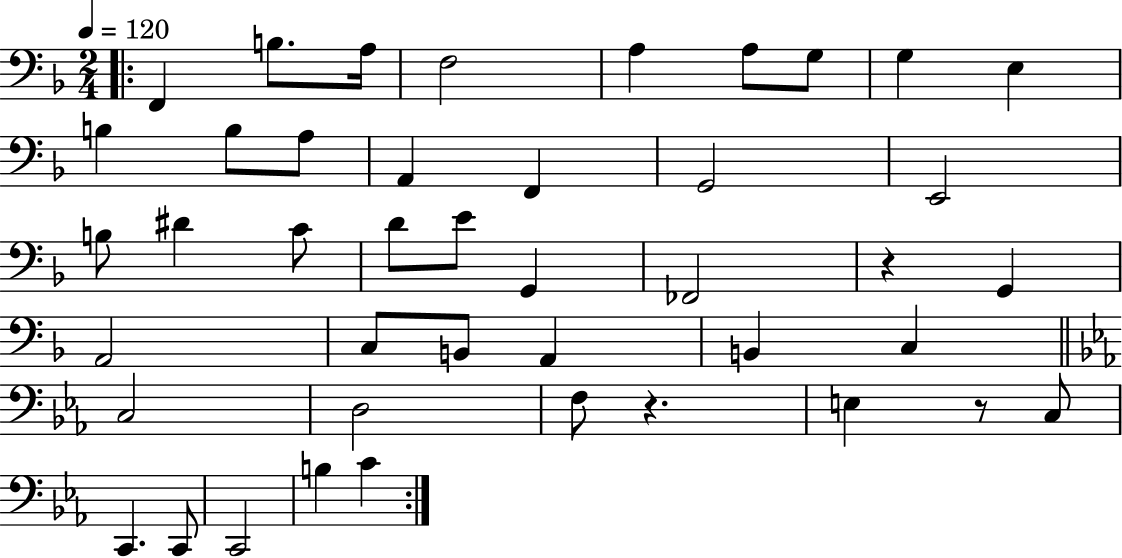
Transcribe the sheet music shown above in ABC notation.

X:1
T:
M:2/4
L:1/8
Q:1/4=120
K:F clef=bass
|: F,,2 =B,3/2 A,/2 | F,4 | A,2 A, G, | G,2 E,2 |
=B,2 =B, A, | A,,2 F,,2 | G,,4 | E,,4 |
=B, ^D2 C | D E G,,2 | _F,,4 | z2 G,,2 |
A,,4 | C, =B,, A,,2 | =B,,2 C,2 ||
K:Cm clef=bass
C,4 | D,4 | F, z3 | =E,2 z C, |
C,,3 C,, | C,,4 | =B,2 C2 :|